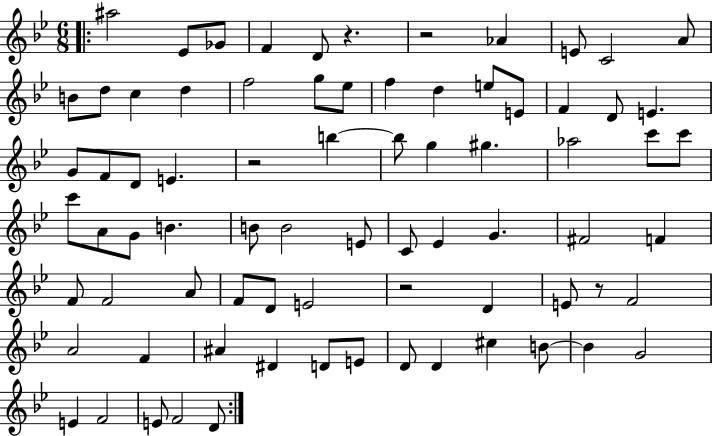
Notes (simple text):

A#5/h Eb4/e Gb4/e F4/q D4/e R/q. R/h Ab4/q E4/e C4/h A4/e B4/e D5/e C5/q D5/q F5/h G5/e Eb5/e F5/q D5/q E5/e E4/e F4/q D4/e E4/q. G4/e F4/e D4/e E4/q. R/h B5/q B5/e G5/q G#5/q. Ab5/h C6/e C6/e C6/e A4/e G4/e B4/q. B4/e B4/h E4/e C4/e Eb4/q G4/q. F#4/h F4/q F4/e F4/h A4/e F4/e D4/e E4/h R/h D4/q E4/e R/e F4/h A4/h F4/q A#4/q D#4/q D4/e E4/e D4/e D4/q C#5/q B4/e B4/q G4/h E4/q F4/h E4/e F4/h D4/e